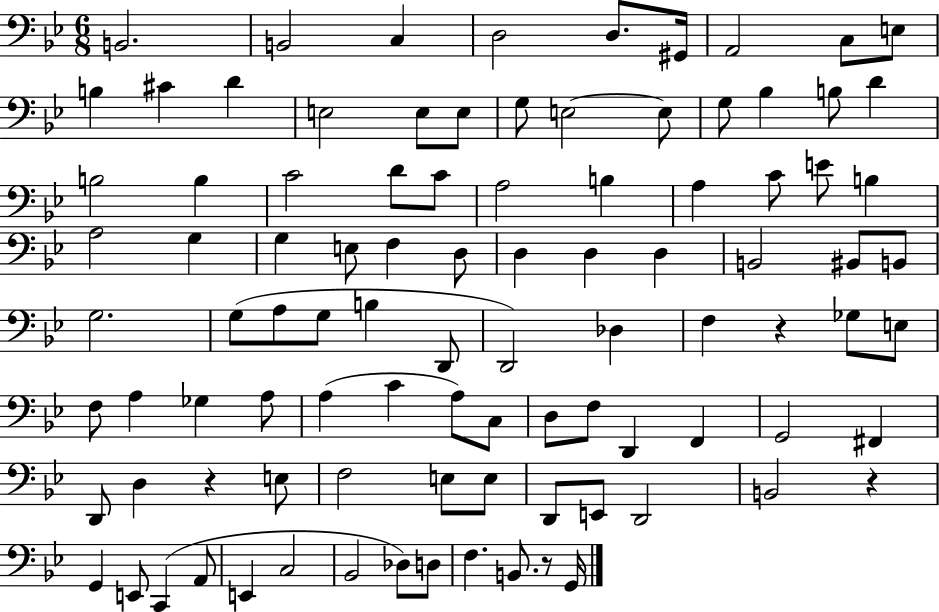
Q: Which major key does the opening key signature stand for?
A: Bb major